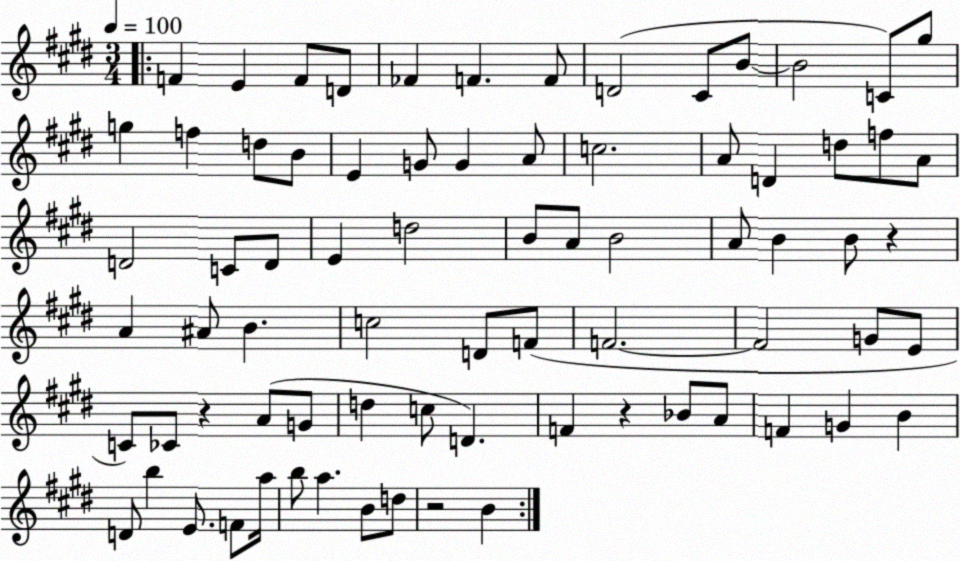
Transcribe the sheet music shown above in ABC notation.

X:1
T:
M:3/4
L:1/8
Q:1/4=100
K:E
|: =F2 E2 =F =D | _F2 =F3 =F | (=D4 C B- | B4 =C) g |
=g2 =f2 =d B | E2 =G =G2 A | =c6 | A =D2 =d =f A |
=D4 =C =D | E2 =d4 | B A B4 | A B2 B z2 |
A2 ^A B3 | =c4 =D (=F | =F6- | =F4 =G E |
=C) _C z2 (A =G | =d2 =c =D3) | =F2 z2 _B A | =F2 =G2 B2 |
=D b2 E3/2 =F a/2 | b a3 B =d | z4 B2 :|